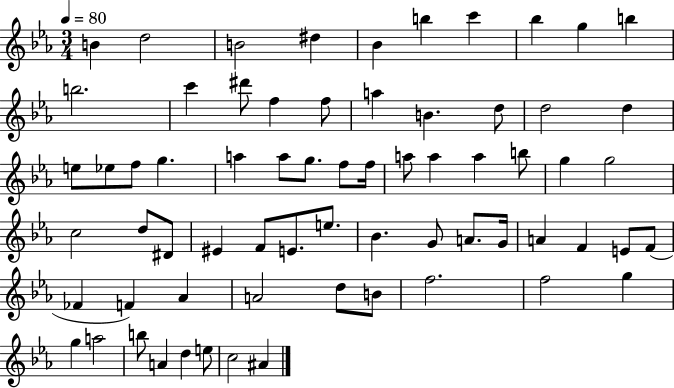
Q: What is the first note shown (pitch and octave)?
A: B4